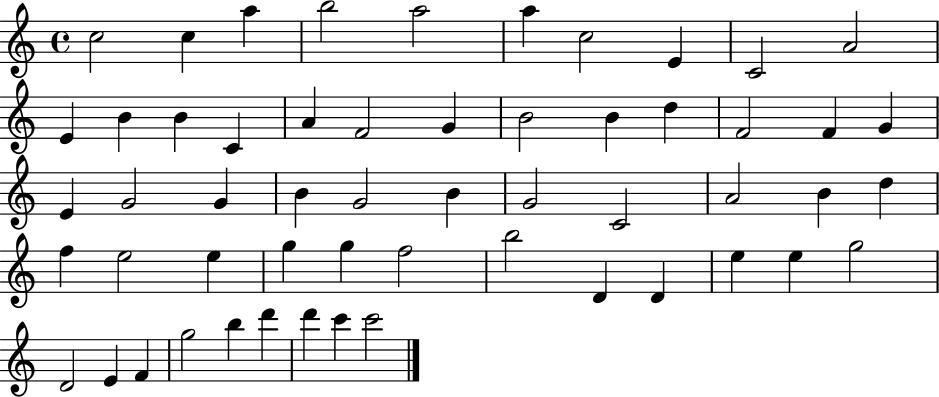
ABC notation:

X:1
T:
M:C
L:1/8
K:C
c4 c2 a2 | b4 a4 | a2 c4 E2 | C4 A4 |
E2 B2 B2 C2 | A2 F4 G2 | B4 B2 d2 | F4 F2 G2 |
E2 G4 G2 | B2 G4 B2 | G4 C4 | A4 B2 d2 |
f2 e4 e2 | g2 g2 f4 | b4 D2 D2 | e2 e2 g4 |
D4 E2 F2 | g4 b2 d'2 | d'2 c'2 c'4 |]